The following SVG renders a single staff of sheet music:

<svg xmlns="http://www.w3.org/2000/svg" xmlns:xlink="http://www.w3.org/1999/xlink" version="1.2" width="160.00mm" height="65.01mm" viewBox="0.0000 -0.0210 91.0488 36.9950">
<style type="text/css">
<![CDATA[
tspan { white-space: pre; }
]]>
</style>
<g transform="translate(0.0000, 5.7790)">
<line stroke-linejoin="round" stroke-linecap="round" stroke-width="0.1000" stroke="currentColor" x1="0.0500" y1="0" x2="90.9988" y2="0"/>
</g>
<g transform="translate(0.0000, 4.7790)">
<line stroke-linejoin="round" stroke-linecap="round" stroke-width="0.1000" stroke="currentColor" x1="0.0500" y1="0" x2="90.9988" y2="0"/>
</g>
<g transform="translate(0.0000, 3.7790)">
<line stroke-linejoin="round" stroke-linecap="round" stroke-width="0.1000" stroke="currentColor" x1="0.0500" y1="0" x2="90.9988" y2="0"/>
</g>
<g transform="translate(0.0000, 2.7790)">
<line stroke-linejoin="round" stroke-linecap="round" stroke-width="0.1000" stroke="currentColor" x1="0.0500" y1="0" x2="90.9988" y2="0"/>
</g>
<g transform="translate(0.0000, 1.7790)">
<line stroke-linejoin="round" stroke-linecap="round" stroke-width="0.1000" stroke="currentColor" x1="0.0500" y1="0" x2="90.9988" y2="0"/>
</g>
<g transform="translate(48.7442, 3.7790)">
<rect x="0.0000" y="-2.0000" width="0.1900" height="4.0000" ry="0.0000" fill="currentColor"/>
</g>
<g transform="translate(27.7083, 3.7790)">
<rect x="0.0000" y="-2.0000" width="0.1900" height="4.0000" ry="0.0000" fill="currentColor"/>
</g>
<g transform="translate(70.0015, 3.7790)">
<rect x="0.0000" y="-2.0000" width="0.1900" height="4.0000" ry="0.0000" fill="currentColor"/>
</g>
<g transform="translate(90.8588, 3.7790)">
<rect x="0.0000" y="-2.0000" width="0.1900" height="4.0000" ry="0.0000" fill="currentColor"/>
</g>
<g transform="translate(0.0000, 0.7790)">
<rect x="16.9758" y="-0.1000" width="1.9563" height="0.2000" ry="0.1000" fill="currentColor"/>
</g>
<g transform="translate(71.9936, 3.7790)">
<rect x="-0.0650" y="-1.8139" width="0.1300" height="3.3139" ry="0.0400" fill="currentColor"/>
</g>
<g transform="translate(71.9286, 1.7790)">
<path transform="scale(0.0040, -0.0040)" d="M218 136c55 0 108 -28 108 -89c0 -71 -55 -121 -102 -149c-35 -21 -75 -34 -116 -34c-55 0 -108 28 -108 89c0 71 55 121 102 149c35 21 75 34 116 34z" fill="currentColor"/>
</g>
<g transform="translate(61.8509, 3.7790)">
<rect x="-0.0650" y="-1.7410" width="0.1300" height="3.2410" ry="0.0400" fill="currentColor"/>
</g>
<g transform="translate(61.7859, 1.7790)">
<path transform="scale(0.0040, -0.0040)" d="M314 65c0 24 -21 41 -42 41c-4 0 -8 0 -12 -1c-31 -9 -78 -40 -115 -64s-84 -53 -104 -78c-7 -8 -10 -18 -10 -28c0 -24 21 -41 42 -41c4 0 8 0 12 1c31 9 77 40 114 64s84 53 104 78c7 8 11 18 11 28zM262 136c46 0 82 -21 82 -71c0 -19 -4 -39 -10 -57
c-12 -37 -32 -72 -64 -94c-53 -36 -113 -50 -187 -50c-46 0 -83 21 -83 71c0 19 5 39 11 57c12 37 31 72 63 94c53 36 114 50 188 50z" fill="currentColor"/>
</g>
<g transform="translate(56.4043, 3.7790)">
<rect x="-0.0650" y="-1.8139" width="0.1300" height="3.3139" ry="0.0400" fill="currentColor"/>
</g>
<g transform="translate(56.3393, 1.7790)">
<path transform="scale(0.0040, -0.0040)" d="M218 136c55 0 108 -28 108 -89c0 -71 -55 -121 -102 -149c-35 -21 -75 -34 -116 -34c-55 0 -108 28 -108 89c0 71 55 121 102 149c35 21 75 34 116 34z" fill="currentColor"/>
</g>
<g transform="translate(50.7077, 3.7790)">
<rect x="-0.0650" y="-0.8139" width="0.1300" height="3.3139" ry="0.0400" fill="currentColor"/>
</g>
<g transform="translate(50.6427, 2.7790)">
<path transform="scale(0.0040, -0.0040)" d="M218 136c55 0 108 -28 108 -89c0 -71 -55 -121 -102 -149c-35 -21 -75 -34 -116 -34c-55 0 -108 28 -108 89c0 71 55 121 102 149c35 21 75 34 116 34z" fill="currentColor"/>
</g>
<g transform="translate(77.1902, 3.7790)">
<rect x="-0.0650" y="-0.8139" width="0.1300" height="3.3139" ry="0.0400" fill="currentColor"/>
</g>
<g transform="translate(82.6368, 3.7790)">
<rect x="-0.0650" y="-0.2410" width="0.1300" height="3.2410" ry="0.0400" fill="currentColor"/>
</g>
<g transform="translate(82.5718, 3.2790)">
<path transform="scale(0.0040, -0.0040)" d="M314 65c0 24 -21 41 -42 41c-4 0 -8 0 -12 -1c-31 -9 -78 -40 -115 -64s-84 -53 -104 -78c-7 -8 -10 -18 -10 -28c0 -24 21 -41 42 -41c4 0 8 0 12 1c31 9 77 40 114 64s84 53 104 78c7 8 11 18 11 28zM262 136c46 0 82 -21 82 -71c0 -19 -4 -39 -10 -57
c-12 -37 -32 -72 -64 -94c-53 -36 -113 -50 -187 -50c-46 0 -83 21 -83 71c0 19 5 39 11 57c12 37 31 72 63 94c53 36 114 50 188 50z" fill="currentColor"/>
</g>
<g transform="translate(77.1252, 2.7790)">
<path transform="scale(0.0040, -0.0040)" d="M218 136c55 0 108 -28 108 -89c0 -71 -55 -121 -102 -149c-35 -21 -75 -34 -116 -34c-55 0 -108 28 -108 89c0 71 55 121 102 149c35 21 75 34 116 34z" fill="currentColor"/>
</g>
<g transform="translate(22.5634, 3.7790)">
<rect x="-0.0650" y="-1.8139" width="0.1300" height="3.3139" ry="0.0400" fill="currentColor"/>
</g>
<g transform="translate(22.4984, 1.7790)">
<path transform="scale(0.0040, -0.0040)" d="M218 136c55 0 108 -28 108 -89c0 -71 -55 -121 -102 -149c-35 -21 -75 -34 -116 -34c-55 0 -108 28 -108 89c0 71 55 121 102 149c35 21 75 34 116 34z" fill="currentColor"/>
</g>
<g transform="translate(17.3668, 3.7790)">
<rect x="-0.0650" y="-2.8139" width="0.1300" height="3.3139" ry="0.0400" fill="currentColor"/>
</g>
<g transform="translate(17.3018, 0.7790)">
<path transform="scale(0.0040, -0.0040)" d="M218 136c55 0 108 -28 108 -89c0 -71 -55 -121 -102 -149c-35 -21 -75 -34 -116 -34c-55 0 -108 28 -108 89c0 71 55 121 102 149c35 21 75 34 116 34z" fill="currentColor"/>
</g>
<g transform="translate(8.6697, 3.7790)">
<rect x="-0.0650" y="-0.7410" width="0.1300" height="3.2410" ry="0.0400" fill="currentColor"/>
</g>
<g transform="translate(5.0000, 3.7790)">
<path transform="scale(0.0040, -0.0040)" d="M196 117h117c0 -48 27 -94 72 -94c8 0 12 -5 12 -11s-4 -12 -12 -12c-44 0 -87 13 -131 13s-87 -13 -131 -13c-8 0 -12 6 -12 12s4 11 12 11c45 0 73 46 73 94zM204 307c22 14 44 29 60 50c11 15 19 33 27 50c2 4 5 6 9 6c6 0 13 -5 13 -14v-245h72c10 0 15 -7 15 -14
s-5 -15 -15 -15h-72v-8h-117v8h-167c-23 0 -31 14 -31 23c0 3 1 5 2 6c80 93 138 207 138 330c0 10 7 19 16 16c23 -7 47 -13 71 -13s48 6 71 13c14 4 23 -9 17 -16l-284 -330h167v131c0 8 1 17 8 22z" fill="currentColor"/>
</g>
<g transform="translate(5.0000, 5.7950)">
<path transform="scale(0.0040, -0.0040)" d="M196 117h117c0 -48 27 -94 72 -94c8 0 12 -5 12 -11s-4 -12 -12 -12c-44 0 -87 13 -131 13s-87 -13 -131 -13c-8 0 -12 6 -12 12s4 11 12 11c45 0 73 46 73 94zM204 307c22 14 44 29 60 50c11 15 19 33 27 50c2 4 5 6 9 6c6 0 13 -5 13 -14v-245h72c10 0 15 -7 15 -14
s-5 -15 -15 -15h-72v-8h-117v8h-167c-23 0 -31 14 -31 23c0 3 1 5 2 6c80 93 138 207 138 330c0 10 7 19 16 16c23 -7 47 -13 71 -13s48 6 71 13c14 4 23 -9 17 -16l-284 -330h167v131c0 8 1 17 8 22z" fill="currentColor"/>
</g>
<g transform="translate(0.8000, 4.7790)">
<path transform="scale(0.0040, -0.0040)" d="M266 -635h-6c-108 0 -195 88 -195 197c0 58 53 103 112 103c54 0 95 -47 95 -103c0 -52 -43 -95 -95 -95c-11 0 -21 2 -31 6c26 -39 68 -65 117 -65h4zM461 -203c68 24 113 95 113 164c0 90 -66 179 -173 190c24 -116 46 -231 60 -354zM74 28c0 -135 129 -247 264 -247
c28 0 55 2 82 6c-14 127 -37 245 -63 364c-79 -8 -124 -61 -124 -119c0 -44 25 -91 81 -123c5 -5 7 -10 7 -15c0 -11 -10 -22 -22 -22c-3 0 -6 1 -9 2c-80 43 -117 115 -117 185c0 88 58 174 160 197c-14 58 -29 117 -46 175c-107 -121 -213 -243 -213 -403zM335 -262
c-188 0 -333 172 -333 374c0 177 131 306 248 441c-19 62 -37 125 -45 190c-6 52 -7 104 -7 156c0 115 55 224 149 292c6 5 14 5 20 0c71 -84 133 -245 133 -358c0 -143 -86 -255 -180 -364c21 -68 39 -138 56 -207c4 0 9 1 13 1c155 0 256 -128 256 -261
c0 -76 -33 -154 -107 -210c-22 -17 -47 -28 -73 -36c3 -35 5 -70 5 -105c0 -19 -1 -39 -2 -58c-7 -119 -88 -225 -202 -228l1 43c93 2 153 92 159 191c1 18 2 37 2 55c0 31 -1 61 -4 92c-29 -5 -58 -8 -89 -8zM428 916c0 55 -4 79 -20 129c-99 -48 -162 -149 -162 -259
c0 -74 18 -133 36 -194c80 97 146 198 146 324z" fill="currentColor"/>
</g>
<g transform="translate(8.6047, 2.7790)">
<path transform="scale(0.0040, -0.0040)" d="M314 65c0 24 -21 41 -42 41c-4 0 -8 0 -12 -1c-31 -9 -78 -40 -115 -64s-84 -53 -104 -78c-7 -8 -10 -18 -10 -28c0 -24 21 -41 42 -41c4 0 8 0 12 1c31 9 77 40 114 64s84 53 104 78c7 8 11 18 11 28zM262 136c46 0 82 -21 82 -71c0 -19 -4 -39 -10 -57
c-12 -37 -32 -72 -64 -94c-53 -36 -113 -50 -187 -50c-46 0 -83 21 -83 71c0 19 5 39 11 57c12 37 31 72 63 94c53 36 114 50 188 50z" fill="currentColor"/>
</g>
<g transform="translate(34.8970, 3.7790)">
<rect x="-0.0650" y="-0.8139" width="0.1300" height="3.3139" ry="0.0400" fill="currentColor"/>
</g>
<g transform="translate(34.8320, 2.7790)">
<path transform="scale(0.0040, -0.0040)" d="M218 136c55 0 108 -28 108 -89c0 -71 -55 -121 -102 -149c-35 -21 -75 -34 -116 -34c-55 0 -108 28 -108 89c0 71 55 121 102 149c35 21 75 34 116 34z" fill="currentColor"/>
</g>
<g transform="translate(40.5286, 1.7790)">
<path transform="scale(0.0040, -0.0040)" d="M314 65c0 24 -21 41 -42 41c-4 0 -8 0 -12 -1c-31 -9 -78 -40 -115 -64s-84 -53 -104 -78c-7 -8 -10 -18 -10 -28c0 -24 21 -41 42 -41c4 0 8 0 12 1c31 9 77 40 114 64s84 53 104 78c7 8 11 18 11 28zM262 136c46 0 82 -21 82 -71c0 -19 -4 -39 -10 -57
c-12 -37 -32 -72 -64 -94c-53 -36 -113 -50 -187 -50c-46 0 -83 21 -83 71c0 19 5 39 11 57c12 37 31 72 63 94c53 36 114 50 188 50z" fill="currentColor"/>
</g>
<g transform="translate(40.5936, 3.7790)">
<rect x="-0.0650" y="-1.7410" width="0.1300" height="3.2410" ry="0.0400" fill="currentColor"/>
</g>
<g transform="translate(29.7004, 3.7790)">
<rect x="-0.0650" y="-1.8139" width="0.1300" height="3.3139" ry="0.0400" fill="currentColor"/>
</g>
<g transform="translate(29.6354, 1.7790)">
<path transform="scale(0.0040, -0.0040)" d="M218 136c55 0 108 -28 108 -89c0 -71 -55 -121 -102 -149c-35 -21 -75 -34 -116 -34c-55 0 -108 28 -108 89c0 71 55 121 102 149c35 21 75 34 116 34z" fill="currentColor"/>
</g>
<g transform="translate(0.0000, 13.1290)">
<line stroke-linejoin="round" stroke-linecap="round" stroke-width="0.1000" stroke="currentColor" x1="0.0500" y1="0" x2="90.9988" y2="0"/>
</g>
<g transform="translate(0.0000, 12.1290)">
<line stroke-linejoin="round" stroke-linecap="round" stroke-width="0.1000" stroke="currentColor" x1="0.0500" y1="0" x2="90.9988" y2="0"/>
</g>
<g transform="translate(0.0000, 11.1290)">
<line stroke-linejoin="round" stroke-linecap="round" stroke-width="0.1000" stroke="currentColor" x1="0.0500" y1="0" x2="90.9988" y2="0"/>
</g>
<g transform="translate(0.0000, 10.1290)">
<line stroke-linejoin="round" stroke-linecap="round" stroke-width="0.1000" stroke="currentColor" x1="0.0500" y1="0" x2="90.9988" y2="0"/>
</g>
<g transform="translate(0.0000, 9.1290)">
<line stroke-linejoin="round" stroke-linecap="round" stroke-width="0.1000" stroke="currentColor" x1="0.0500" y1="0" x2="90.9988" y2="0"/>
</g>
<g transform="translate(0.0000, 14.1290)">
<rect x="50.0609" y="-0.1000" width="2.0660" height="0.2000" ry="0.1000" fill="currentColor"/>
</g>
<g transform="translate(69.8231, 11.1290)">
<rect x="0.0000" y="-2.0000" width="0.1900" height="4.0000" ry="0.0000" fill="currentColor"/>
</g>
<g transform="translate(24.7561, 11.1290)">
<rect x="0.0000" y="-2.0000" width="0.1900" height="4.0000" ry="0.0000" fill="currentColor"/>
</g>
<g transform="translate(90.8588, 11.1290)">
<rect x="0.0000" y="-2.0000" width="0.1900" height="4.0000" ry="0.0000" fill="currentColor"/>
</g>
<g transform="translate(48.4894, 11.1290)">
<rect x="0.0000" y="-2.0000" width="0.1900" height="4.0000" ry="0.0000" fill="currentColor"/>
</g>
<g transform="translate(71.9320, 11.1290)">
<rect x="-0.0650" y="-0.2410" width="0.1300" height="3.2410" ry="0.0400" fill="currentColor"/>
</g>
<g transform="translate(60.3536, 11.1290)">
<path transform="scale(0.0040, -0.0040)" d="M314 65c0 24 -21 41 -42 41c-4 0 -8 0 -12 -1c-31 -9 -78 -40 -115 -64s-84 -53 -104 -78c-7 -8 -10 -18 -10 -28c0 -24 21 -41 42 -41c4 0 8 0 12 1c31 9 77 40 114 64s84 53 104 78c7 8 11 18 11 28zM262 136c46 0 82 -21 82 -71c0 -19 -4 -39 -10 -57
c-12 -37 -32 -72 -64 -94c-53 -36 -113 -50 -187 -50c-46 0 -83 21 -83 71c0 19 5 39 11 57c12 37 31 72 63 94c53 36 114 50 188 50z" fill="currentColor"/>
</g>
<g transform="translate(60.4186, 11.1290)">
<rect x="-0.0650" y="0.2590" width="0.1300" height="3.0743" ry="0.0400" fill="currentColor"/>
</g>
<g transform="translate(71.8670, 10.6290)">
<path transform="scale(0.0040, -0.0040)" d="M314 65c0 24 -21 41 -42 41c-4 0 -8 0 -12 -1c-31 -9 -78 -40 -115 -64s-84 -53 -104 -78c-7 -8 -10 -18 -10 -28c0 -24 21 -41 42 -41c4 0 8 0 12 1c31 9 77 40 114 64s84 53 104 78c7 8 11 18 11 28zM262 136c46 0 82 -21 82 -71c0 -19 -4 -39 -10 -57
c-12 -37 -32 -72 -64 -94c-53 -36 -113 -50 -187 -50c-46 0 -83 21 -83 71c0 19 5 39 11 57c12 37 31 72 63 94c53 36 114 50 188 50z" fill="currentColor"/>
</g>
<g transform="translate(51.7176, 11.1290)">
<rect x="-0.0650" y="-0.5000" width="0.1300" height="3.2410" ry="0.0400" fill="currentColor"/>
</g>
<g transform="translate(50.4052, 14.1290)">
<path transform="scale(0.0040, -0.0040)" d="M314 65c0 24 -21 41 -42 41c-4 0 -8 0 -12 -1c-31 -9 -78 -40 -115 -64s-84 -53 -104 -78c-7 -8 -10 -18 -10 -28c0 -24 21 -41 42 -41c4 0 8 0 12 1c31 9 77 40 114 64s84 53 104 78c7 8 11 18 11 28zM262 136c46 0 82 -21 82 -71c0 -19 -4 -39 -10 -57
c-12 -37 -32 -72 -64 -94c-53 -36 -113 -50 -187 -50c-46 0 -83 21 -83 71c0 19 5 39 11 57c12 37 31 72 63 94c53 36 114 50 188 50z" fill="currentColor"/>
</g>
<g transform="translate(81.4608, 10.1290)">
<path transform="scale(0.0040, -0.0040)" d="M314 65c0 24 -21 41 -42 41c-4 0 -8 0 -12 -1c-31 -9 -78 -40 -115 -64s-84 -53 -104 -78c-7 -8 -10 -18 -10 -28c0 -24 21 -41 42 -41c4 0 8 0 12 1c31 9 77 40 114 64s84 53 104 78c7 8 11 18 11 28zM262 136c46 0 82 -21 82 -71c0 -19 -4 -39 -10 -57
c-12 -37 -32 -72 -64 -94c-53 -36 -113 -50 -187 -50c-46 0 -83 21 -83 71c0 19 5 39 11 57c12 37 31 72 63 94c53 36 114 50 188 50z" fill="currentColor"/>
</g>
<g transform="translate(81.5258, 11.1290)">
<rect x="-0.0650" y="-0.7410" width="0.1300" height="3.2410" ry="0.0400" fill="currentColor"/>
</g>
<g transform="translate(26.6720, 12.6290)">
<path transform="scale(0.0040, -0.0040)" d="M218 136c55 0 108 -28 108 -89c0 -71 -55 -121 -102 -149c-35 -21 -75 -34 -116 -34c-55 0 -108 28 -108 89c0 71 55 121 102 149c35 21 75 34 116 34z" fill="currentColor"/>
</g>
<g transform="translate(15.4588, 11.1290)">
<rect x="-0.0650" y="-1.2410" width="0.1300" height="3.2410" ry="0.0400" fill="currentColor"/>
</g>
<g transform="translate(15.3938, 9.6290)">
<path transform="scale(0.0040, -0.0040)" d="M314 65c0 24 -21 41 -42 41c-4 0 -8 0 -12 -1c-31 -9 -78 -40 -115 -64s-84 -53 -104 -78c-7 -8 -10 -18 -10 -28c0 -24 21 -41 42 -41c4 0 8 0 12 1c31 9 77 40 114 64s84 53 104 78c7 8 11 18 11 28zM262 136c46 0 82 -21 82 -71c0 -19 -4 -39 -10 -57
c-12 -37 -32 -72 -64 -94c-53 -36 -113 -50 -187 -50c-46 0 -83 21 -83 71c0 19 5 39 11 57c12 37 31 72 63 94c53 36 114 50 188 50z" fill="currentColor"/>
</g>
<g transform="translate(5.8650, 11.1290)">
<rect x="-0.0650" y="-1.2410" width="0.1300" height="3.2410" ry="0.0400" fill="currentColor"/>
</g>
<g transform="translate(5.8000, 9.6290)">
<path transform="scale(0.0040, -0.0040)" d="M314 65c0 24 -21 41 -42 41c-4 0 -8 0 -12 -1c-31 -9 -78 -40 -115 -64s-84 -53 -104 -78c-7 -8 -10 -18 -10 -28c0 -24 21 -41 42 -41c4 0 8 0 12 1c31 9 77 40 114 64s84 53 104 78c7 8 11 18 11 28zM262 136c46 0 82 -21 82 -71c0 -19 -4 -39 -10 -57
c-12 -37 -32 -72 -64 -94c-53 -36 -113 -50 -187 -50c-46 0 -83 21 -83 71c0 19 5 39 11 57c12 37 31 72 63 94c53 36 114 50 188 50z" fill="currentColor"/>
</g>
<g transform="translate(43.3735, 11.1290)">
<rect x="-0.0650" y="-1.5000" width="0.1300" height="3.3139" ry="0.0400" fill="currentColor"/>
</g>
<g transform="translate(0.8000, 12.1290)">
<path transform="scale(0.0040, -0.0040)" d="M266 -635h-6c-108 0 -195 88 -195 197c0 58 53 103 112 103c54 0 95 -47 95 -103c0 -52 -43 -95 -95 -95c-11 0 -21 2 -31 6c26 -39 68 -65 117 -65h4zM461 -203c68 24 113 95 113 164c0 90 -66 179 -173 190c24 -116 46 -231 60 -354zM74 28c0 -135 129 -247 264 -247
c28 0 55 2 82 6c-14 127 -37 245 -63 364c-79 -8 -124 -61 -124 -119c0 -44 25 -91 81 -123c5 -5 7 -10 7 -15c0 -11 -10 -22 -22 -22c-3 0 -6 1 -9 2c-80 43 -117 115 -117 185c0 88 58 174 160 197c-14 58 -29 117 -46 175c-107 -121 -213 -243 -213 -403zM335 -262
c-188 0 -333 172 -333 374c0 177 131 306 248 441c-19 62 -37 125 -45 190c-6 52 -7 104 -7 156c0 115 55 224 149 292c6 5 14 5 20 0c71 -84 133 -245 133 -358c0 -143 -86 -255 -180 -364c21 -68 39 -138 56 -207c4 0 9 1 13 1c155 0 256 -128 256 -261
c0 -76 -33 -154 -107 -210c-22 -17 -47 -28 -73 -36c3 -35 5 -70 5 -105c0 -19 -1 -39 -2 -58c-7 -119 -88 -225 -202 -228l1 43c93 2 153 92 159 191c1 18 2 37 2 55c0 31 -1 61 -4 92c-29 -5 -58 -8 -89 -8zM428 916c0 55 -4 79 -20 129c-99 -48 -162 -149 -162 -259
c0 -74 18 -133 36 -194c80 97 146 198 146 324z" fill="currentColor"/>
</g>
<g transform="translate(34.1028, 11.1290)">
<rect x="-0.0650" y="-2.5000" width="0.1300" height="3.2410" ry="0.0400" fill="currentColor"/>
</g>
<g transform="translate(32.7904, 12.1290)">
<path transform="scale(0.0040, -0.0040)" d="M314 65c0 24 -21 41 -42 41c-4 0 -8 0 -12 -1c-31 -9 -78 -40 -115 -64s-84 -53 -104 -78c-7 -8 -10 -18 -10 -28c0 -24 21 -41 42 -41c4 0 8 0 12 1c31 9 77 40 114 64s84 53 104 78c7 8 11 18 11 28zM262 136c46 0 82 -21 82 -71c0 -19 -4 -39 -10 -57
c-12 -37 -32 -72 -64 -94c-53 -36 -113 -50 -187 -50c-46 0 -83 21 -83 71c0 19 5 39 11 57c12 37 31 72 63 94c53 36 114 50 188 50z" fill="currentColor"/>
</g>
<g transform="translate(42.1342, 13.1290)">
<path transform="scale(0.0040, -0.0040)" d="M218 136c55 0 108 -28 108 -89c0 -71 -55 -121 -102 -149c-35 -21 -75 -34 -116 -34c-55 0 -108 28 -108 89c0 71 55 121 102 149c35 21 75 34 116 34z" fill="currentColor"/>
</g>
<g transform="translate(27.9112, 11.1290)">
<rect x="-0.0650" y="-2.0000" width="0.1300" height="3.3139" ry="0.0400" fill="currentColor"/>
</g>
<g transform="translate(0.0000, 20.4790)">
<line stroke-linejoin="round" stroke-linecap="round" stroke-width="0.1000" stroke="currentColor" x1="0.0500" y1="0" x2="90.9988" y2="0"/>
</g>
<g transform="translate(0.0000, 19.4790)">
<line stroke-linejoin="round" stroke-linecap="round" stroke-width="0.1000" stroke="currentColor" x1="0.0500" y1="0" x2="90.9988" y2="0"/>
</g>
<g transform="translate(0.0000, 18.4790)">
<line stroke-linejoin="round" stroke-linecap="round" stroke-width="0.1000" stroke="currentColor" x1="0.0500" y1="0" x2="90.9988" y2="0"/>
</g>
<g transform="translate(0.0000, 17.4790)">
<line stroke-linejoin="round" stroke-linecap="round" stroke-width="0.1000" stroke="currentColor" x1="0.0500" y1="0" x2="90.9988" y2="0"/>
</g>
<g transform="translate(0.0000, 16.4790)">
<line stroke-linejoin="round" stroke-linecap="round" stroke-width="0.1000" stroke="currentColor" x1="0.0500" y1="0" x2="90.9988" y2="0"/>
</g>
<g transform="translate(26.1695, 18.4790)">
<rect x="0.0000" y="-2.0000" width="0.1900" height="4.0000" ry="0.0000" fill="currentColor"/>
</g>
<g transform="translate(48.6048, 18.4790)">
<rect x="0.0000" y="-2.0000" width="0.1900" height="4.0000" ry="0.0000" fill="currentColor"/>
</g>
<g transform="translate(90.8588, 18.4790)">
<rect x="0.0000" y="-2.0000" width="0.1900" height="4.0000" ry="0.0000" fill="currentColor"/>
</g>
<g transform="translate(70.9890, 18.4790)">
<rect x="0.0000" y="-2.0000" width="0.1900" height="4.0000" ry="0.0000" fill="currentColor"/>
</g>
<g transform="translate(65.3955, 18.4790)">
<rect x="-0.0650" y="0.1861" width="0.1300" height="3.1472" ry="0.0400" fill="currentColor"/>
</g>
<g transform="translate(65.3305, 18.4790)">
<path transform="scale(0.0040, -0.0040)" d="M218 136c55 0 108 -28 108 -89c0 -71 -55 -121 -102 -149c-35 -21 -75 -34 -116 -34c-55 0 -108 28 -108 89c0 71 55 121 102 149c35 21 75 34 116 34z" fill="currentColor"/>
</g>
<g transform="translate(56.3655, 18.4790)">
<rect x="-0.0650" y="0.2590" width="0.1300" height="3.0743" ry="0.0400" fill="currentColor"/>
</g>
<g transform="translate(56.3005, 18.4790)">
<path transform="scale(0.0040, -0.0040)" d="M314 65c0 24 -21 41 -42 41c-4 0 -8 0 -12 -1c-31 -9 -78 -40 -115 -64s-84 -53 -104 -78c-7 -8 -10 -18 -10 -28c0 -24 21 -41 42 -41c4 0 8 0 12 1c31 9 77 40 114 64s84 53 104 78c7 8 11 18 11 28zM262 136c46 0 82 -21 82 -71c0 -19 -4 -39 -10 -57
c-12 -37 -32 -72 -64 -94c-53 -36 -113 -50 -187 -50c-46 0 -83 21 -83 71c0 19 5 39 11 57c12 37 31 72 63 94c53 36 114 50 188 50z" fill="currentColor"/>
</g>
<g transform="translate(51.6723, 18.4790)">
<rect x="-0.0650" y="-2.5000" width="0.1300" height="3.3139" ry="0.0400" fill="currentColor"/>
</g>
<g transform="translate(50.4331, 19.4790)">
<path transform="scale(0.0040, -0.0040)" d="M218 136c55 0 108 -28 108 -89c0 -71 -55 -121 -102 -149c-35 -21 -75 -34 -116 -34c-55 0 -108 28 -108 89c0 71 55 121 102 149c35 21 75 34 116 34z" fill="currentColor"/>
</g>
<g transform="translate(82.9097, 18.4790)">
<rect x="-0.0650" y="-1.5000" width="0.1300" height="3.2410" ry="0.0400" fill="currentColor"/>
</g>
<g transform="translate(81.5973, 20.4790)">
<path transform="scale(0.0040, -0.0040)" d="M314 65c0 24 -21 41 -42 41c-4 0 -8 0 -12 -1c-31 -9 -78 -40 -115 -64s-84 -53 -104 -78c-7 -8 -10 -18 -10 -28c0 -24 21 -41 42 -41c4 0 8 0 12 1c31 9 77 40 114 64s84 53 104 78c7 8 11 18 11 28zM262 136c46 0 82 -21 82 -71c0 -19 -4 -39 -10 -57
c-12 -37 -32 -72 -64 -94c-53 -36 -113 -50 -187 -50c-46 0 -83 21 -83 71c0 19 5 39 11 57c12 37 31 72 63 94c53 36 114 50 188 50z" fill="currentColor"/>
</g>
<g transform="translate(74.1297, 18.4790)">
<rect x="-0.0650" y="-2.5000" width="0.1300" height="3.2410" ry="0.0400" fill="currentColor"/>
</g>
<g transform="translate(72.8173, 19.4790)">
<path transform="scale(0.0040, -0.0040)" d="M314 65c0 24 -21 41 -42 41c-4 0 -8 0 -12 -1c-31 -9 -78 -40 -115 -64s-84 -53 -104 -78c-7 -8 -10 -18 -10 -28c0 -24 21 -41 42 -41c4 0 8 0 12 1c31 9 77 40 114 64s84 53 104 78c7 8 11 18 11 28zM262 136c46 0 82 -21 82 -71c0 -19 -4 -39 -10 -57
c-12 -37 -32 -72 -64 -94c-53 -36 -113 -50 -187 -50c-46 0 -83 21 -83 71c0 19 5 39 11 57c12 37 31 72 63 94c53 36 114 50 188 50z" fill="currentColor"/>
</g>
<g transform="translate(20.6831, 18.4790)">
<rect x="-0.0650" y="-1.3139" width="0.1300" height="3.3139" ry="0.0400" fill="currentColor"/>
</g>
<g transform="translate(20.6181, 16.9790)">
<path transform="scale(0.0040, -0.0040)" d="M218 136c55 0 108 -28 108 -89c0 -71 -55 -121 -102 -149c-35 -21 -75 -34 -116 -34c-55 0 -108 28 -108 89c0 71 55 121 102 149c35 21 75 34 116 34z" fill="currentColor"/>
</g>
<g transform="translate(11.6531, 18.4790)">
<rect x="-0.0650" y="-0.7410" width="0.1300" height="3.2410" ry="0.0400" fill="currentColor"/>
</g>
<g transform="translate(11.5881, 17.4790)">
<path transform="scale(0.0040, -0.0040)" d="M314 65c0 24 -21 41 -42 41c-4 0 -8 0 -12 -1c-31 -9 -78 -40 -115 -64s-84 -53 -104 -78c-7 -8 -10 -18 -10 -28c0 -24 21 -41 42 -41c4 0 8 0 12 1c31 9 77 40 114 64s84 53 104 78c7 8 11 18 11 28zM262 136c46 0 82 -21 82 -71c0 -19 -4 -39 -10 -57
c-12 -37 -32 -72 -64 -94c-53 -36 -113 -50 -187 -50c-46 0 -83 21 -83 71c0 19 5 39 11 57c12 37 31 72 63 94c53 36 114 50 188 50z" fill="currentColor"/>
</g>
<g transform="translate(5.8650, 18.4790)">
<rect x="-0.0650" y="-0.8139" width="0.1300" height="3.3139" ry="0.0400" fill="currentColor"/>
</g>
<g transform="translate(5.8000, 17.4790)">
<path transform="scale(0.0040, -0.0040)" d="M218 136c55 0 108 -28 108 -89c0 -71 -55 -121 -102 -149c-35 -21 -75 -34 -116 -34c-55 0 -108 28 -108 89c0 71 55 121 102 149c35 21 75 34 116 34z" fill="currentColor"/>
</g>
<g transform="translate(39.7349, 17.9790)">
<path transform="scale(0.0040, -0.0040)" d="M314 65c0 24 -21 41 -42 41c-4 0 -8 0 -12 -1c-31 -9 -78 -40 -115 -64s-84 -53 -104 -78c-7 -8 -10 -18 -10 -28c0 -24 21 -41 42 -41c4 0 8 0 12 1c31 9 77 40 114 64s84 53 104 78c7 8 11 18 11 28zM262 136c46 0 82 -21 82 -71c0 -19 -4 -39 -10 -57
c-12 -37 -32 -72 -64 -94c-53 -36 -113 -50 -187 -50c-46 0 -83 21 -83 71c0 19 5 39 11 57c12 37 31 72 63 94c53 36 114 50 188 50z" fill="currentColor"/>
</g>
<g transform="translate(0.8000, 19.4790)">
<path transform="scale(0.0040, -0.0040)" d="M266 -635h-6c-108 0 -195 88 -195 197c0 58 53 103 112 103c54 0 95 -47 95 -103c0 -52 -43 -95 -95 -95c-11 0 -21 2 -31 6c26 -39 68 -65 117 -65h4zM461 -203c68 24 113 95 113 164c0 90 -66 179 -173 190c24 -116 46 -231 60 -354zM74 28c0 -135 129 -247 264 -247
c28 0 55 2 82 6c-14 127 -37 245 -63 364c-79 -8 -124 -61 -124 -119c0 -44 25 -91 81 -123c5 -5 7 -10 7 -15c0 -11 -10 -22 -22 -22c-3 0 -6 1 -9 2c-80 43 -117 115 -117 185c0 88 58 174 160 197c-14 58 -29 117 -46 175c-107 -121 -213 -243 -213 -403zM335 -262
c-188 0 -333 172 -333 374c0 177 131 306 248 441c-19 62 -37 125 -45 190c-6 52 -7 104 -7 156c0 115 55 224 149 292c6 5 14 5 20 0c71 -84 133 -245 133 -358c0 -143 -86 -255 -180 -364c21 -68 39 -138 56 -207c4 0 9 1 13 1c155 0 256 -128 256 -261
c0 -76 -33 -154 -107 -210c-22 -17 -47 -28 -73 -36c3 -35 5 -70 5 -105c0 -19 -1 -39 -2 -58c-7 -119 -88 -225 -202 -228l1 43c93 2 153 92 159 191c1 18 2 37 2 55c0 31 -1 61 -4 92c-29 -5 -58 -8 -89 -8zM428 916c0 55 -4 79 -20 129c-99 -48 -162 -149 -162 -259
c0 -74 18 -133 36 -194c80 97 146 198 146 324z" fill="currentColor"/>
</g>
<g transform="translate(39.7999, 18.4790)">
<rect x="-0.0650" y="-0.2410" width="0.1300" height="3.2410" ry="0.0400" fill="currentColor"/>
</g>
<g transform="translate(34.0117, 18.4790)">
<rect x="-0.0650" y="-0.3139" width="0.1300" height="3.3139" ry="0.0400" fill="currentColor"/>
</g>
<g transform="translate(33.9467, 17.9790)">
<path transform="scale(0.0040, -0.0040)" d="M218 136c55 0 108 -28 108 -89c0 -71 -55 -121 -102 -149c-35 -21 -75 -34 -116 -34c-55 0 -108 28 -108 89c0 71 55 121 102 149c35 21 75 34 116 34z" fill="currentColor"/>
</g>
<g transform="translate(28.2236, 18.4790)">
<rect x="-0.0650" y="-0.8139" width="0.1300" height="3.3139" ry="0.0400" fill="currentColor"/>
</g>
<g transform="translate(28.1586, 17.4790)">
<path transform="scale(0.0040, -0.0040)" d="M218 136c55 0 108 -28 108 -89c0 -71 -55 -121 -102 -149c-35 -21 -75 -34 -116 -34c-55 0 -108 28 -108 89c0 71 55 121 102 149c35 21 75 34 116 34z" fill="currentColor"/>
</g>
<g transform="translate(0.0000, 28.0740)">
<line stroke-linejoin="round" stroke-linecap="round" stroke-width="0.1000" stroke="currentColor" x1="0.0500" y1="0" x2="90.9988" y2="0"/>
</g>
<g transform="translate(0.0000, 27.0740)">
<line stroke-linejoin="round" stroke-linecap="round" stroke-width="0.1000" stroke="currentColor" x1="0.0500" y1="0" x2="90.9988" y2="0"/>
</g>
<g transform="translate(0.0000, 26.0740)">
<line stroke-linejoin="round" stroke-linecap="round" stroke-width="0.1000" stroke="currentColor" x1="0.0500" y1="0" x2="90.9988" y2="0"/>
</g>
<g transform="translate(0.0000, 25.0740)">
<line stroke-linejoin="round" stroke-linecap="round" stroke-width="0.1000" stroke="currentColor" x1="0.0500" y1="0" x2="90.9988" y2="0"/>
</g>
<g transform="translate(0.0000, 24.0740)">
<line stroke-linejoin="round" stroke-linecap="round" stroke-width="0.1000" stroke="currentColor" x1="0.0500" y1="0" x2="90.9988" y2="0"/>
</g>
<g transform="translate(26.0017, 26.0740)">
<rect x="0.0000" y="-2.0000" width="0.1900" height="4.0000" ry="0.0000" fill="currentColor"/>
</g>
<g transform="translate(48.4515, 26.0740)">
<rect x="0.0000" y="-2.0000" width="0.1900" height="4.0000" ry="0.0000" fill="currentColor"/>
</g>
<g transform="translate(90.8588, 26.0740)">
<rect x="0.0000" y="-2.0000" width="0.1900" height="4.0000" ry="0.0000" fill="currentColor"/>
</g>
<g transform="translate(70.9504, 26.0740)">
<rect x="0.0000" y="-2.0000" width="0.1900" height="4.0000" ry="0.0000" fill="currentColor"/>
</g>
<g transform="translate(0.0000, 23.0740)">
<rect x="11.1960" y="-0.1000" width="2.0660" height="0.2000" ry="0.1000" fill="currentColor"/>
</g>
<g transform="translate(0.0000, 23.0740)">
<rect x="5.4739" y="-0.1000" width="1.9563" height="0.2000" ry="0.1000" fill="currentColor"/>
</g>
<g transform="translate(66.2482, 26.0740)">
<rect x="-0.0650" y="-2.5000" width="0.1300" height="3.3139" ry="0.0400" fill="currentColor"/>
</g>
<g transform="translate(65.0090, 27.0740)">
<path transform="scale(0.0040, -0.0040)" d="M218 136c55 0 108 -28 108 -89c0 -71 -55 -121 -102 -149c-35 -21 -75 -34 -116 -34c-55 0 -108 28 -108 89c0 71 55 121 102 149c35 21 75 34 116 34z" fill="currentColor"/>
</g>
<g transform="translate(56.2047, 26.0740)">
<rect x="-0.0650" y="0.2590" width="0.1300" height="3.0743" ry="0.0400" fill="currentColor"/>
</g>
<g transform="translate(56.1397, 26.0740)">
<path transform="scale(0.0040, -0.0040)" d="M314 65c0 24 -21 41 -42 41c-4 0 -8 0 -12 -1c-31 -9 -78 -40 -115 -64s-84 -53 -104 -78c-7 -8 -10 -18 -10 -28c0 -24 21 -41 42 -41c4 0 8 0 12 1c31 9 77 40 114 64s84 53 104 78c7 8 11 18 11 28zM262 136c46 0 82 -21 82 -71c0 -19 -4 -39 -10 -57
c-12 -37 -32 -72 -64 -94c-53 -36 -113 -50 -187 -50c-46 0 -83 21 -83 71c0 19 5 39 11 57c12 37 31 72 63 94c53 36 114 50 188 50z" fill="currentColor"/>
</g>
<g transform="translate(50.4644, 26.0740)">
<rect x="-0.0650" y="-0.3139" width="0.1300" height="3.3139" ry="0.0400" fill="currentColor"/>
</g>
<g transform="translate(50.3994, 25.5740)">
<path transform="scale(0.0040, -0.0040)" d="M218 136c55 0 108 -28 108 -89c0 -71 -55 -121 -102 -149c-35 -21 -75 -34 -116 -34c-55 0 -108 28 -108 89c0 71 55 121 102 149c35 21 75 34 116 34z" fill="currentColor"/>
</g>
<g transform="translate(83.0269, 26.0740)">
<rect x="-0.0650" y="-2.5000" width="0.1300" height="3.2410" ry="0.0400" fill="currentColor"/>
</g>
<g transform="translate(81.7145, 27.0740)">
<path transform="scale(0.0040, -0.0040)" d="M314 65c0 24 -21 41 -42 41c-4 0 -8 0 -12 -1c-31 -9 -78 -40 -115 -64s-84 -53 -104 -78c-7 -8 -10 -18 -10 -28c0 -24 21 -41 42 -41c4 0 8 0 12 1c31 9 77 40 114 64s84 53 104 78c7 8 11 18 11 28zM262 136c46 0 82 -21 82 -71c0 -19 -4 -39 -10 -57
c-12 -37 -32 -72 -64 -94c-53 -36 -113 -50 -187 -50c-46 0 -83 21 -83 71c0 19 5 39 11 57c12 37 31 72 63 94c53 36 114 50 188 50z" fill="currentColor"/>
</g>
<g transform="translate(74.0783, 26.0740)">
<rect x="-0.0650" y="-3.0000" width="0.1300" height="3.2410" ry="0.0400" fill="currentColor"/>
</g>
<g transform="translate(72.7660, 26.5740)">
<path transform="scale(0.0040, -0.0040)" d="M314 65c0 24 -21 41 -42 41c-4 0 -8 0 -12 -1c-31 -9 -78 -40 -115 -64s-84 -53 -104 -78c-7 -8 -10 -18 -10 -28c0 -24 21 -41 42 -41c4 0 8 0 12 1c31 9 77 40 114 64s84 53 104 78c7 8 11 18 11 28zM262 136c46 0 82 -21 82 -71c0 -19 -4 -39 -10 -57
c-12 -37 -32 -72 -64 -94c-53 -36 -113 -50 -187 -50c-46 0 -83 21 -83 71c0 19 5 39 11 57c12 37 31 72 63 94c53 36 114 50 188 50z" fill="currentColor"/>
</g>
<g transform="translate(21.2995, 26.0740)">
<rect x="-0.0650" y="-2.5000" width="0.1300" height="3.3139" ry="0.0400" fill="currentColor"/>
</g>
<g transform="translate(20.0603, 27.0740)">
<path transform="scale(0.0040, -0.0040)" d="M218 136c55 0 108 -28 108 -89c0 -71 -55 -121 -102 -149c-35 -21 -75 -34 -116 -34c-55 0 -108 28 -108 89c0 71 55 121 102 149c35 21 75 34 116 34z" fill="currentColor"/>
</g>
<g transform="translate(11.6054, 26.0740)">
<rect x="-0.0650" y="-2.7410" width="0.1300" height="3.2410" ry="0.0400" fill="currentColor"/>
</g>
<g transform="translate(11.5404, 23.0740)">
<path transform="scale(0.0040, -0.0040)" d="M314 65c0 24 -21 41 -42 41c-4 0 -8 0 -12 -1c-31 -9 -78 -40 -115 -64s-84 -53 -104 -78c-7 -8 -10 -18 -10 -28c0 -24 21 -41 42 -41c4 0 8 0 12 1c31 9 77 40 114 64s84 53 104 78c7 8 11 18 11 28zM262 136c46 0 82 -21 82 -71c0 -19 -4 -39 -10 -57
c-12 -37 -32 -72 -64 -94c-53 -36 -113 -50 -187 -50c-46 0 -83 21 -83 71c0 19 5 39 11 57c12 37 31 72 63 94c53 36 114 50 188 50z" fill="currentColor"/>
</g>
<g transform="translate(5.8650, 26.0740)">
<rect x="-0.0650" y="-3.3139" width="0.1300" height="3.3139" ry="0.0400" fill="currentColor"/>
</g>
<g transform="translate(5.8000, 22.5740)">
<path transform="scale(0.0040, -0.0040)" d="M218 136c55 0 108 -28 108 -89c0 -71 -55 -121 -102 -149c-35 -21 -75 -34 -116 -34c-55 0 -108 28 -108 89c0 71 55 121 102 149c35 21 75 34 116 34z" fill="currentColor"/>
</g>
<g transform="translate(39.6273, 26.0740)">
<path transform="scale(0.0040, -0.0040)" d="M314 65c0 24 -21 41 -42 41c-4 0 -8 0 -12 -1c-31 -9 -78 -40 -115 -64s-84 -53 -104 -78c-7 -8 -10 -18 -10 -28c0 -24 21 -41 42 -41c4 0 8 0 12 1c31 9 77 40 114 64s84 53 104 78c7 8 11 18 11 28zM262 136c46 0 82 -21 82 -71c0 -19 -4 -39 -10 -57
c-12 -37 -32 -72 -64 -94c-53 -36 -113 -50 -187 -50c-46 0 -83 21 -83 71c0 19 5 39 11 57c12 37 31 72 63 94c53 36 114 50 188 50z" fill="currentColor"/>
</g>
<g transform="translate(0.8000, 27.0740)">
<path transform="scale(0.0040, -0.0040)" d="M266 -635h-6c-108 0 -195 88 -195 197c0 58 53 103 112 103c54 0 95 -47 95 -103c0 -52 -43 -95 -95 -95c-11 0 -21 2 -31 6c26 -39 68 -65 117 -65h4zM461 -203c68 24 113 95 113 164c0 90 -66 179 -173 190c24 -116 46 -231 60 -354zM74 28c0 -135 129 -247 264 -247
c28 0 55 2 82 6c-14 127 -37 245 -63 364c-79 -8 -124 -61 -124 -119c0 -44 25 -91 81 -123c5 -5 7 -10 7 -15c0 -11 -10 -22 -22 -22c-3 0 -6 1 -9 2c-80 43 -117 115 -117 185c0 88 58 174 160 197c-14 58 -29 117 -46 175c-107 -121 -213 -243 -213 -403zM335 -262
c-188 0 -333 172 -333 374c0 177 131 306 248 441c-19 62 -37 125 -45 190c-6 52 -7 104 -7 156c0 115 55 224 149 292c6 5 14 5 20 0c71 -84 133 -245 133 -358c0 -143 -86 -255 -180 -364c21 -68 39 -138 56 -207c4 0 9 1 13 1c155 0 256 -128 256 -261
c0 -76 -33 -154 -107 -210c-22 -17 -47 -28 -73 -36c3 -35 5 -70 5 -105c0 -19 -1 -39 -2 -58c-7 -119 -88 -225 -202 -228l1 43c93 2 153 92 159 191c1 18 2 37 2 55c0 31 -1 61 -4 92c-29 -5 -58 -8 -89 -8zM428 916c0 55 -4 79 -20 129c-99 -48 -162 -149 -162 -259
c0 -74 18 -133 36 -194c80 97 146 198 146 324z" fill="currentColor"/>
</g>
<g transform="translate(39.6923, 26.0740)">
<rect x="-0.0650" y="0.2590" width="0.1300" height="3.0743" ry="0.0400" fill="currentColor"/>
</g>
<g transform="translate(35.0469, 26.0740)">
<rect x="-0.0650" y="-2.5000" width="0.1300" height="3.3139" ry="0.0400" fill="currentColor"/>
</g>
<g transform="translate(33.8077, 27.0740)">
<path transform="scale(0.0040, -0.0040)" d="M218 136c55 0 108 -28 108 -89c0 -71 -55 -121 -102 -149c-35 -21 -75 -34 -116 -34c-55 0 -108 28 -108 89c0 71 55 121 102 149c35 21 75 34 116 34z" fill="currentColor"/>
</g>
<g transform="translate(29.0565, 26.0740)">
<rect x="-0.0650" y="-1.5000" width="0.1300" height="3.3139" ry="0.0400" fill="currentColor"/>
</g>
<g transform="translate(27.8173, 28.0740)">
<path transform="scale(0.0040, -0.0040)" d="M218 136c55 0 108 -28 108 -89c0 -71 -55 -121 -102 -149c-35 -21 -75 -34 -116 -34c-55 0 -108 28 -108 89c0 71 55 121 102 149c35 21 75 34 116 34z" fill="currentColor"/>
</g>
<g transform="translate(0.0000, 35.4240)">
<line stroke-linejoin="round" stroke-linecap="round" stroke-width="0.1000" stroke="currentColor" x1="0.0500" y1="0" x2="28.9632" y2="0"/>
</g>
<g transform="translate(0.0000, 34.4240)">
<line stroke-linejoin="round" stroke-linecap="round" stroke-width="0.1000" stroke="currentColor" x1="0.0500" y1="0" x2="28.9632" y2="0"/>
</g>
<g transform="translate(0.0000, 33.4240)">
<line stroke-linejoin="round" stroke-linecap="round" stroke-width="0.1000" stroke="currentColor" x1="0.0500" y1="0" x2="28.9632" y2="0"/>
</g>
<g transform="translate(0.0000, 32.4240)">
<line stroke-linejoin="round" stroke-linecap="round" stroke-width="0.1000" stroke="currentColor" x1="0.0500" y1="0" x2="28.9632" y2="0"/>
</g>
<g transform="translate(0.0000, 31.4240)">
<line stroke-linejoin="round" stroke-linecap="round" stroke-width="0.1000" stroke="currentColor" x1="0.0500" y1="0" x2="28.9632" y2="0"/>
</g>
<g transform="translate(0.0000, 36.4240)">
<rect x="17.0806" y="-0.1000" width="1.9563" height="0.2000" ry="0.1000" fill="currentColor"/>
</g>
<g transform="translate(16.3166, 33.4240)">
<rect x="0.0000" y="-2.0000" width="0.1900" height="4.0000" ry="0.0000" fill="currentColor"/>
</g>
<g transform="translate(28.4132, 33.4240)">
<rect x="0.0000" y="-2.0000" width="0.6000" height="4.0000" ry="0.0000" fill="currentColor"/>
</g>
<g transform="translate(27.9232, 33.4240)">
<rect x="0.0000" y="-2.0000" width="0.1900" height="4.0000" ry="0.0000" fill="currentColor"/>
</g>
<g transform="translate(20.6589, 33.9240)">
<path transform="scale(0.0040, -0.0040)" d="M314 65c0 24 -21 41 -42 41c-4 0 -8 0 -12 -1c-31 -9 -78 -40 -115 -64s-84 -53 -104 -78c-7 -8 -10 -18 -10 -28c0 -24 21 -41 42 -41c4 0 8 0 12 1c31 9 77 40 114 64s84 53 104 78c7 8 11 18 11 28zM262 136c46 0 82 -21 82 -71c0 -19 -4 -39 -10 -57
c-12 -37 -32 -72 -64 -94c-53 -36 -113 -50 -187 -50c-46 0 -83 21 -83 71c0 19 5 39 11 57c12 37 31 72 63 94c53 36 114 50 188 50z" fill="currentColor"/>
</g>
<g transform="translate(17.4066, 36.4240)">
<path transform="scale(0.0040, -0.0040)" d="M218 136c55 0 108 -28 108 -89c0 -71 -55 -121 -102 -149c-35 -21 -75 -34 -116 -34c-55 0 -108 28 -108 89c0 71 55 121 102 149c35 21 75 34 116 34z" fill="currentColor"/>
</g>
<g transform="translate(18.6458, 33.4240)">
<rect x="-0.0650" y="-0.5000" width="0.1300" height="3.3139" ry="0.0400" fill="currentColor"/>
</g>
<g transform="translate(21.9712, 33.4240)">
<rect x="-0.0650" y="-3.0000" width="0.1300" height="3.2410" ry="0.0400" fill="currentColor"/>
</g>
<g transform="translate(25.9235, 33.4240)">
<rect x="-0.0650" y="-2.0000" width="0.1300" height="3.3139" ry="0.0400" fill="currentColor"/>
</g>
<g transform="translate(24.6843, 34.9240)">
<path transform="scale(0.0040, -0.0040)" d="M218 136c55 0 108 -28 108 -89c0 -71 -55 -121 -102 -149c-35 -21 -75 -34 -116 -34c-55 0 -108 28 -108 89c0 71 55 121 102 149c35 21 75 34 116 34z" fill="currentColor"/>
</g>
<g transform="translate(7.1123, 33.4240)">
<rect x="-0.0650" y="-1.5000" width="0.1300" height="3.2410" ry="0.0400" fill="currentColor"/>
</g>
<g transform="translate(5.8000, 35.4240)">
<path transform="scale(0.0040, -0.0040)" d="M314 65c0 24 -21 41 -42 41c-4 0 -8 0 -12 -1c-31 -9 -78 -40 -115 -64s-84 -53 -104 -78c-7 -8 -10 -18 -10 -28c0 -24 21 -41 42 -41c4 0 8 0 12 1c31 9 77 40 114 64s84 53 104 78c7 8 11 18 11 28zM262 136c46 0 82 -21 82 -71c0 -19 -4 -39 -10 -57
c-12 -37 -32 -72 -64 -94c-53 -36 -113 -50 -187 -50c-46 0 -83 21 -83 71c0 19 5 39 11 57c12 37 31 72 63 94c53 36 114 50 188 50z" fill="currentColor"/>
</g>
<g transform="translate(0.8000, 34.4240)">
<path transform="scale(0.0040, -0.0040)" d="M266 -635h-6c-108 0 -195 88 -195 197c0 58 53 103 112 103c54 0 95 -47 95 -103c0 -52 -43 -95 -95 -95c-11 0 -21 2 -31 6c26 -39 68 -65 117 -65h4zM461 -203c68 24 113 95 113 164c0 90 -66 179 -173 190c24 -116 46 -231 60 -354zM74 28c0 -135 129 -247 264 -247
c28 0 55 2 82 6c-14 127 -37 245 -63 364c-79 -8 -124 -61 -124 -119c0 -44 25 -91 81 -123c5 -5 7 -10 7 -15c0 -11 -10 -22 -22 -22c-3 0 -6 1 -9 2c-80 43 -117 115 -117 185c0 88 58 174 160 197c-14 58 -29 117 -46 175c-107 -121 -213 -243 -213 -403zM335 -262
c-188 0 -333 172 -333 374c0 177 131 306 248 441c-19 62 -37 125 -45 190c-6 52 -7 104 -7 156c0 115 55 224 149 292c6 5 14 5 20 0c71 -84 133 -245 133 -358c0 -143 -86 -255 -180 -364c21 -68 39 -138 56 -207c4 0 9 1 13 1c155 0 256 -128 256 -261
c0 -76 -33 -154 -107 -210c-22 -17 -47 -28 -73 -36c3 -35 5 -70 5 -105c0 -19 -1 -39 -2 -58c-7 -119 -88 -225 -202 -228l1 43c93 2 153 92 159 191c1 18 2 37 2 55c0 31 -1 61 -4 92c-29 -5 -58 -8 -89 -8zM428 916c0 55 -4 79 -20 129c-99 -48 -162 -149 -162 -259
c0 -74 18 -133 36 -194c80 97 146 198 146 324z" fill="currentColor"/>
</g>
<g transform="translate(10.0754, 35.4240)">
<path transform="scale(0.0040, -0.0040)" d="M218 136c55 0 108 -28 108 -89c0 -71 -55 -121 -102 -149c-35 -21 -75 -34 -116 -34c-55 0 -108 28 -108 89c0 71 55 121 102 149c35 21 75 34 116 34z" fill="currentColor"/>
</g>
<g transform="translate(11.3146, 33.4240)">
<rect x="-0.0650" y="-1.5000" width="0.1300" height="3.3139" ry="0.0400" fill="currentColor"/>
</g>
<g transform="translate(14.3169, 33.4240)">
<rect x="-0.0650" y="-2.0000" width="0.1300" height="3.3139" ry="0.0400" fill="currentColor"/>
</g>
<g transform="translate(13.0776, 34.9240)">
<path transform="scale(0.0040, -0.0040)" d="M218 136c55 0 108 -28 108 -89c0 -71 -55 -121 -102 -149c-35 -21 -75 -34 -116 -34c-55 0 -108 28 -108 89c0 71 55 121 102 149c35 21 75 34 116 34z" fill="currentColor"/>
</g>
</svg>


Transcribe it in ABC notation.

X:1
T:
M:4/4
L:1/8
K:C
d4 a2 f2 | f2 d2 f4 | d2 f2 f4 | f2 d2 c4 |
e4 e4 | F2 G4 E2 | C4 B4 | c4 d4 |
d2 d4 e2 | d2 c2 c4 | G2 B4 B2 | G4 E4 |
b2 a4 G2 | E2 G2 B4 | c2 B4 G2 | A4 G4 |
E4 E2 F2 | C2 A4 F2 |]